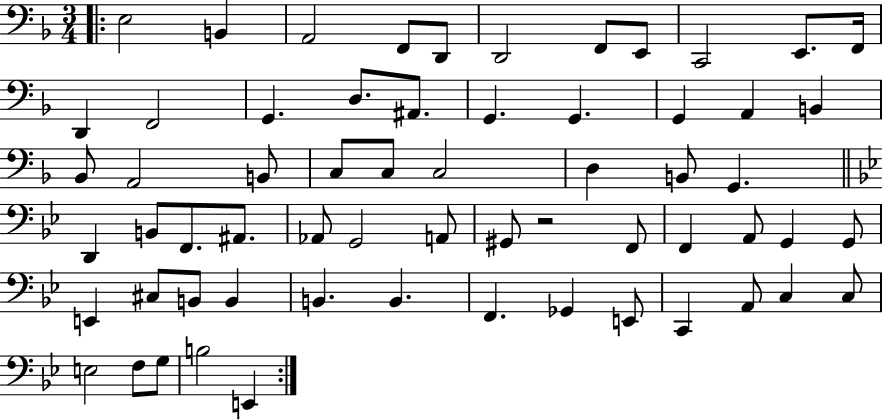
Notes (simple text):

E3/h B2/q A2/h F2/e D2/e D2/h F2/e E2/e C2/h E2/e. F2/s D2/q F2/h G2/q. D3/e. A#2/e. G2/q. G2/q. G2/q A2/q B2/q Bb2/e A2/h B2/e C3/e C3/e C3/h D3/q B2/e G2/q. D2/q B2/e F2/e. A#2/e. Ab2/e G2/h A2/e G#2/e R/h F2/e F2/q A2/e G2/q G2/e E2/q C#3/e B2/e B2/q B2/q. B2/q. F2/q. Gb2/q E2/e C2/q A2/e C3/q C3/e E3/h F3/e G3/e B3/h E2/q